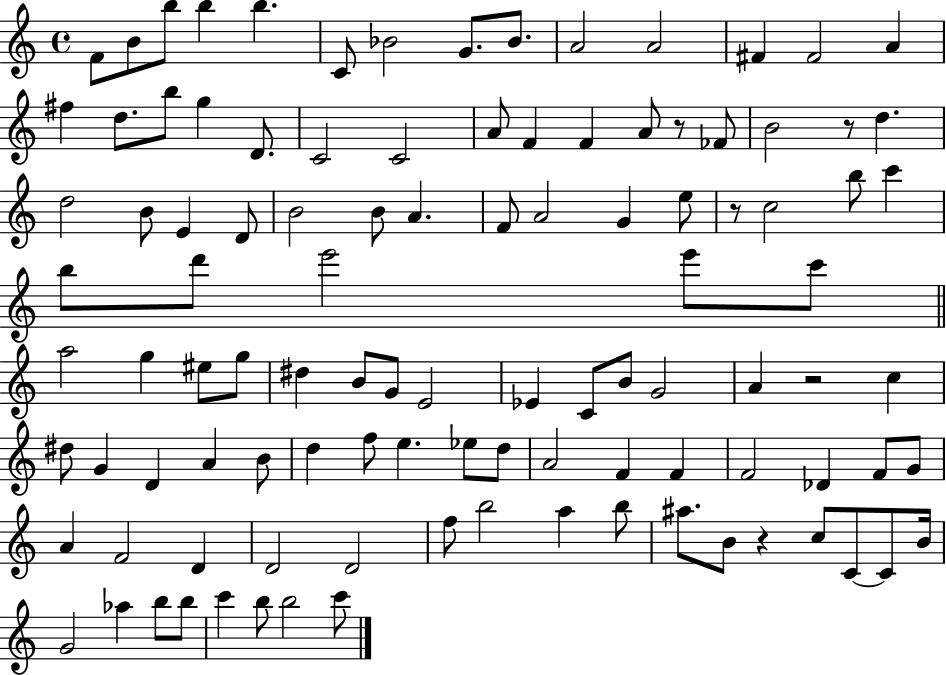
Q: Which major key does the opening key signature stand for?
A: C major